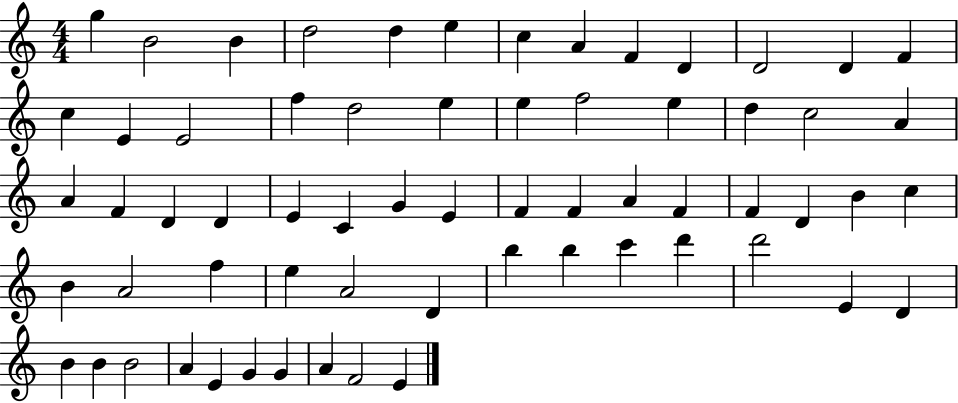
G5/q B4/h B4/q D5/h D5/q E5/q C5/q A4/q F4/q D4/q D4/h D4/q F4/q C5/q E4/q E4/h F5/q D5/h E5/q E5/q F5/h E5/q D5/q C5/h A4/q A4/q F4/q D4/q D4/q E4/q C4/q G4/q E4/q F4/q F4/q A4/q F4/q F4/q D4/q B4/q C5/q B4/q A4/h F5/q E5/q A4/h D4/q B5/q B5/q C6/q D6/q D6/h E4/q D4/q B4/q B4/q B4/h A4/q E4/q G4/q G4/q A4/q F4/h E4/q